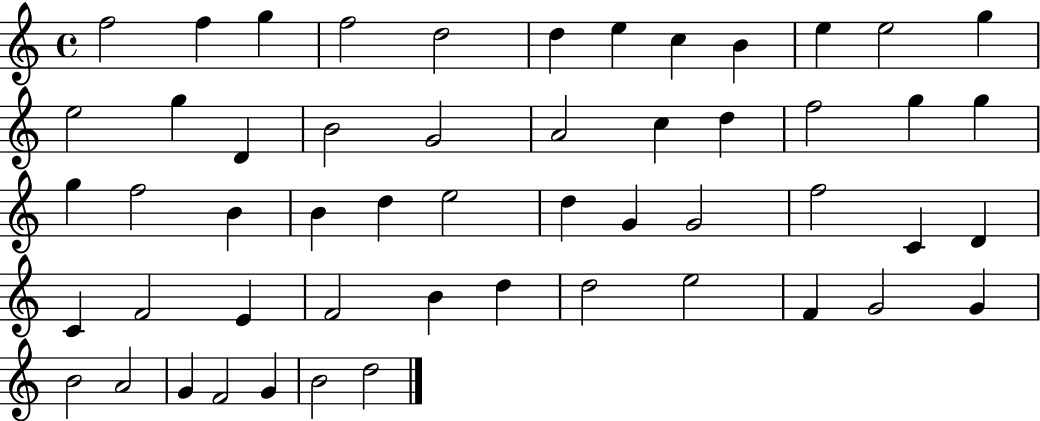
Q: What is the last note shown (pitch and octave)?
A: D5